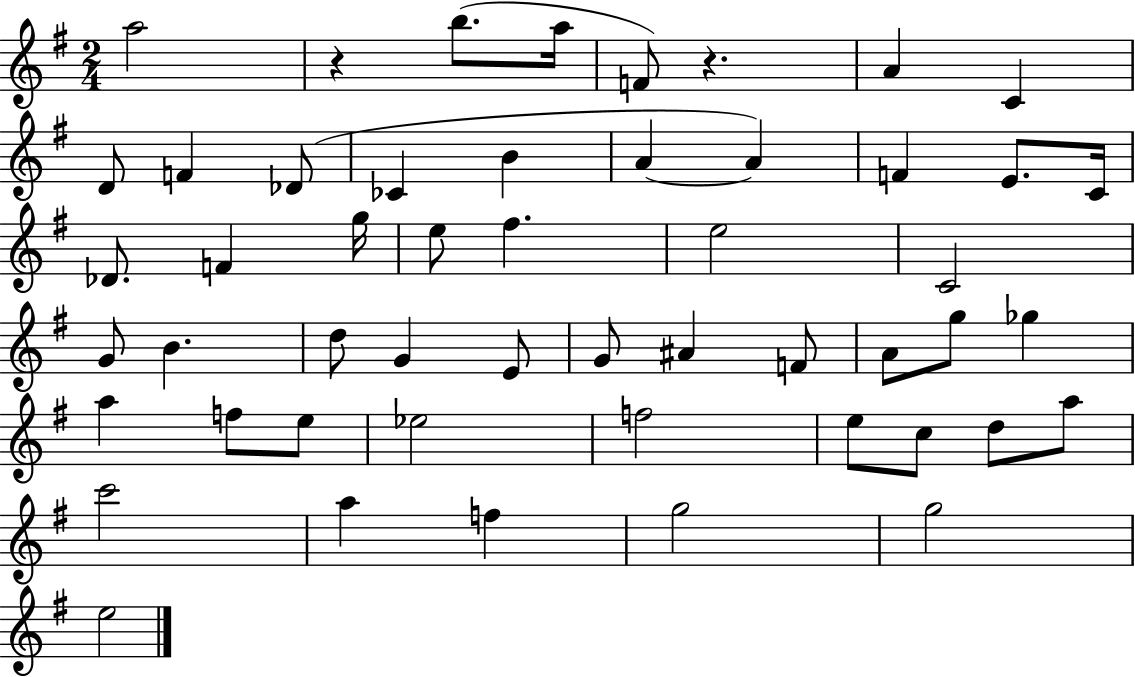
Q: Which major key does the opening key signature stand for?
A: G major